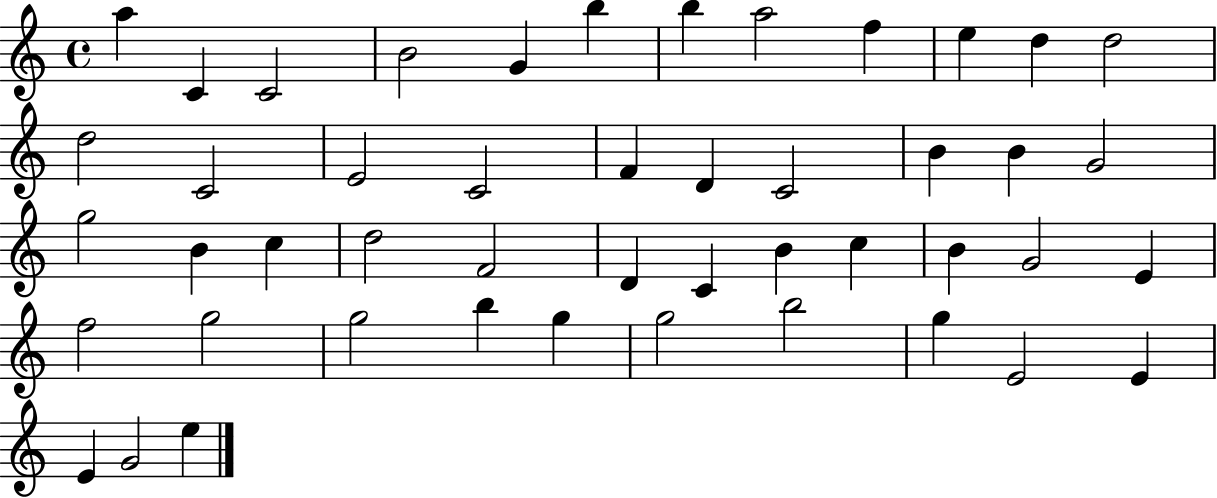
{
  \clef treble
  \time 4/4
  \defaultTimeSignature
  \key c \major
  a''4 c'4 c'2 | b'2 g'4 b''4 | b''4 a''2 f''4 | e''4 d''4 d''2 | \break d''2 c'2 | e'2 c'2 | f'4 d'4 c'2 | b'4 b'4 g'2 | \break g''2 b'4 c''4 | d''2 f'2 | d'4 c'4 b'4 c''4 | b'4 g'2 e'4 | \break f''2 g''2 | g''2 b''4 g''4 | g''2 b''2 | g''4 e'2 e'4 | \break e'4 g'2 e''4 | \bar "|."
}